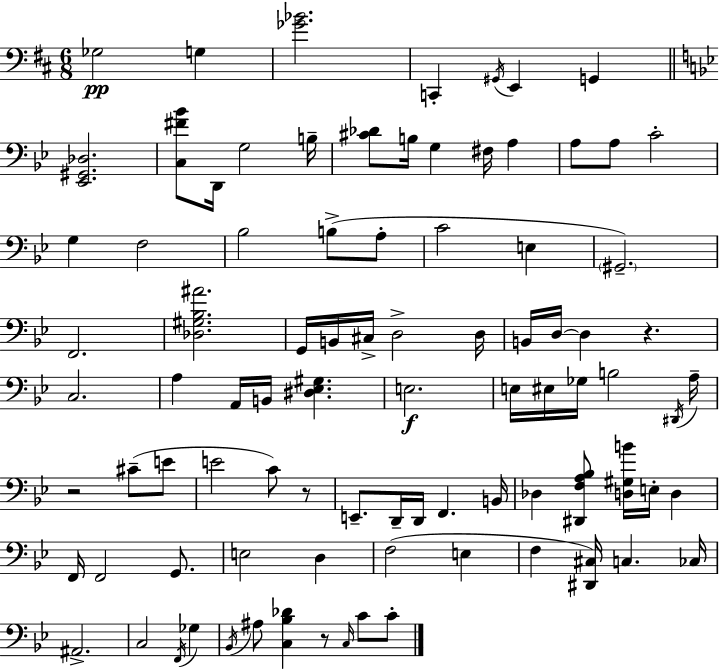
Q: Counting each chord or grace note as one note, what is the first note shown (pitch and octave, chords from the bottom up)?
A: Gb3